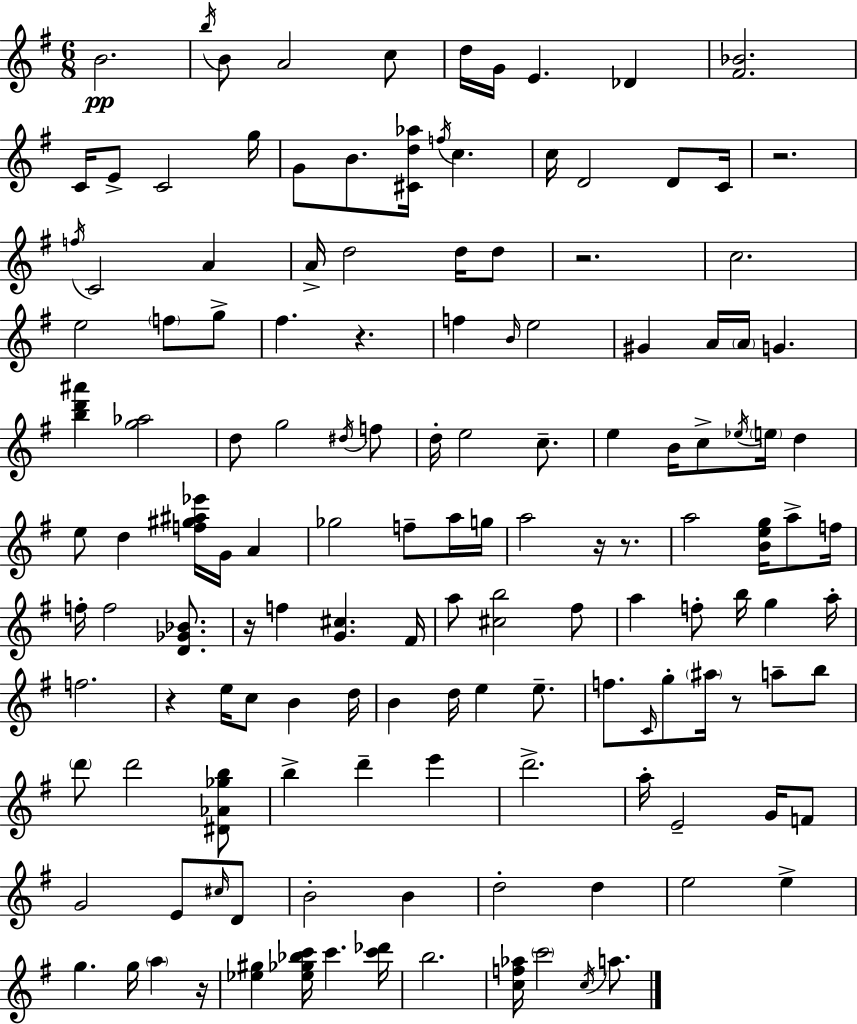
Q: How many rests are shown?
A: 9